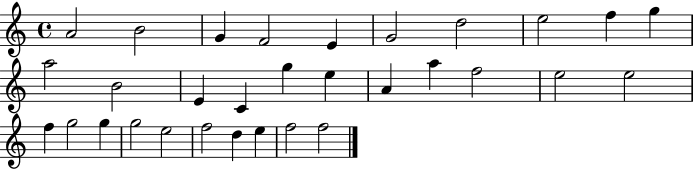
X:1
T:
M:C
L:1/8
K:C
A4 B4 | G2 F4 E2 | G4 d4 | e4 f2 g2 |
a4 B4 | E2 C2 g2 e2 | A2 a2 f4 | e4 e4 |
f2 g4 g2 | g4 e4 | f4 d2 e2 | f4 f4 |]